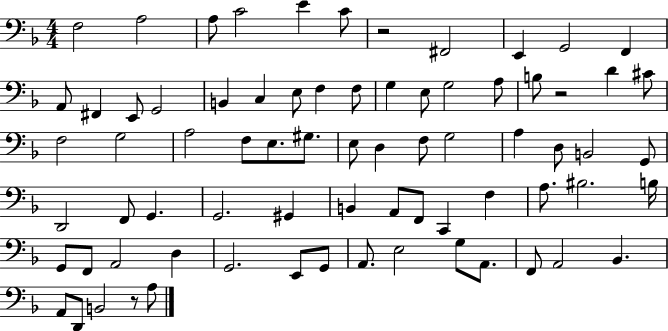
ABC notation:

X:1
T:
M:4/4
L:1/8
K:F clef=bass
F,4 A,4 | A, C4 E2 C | z4 ^F,,4 | E,,2 G,,4 F,,2 |
A,, ^F,,2 E,, G,,4 | =B,,2 C,2 E, F,2 F, | G,2 E, G,4 A, | =B, z4 D2 ^C |
F,4 G,4 | A,4 F, E,3/2 ^G,3/2 | E, D,2 F, G,4 | A,2 D, =B,,4 G,, |
D,,4 F,, G,,3 | G,,6 ^G,,2 | =B,,2 A,, F,, C,,2 F,2 | A,3/2 ^B,6 =B,/2 |
G,, F,, A,,4 D,2 | G,,6 E,, G,, | A,,3/2 E,4 G, A,,3/2 | F,, A,,4 B,,3 |
A,, D,, =B,,4 z A, |]